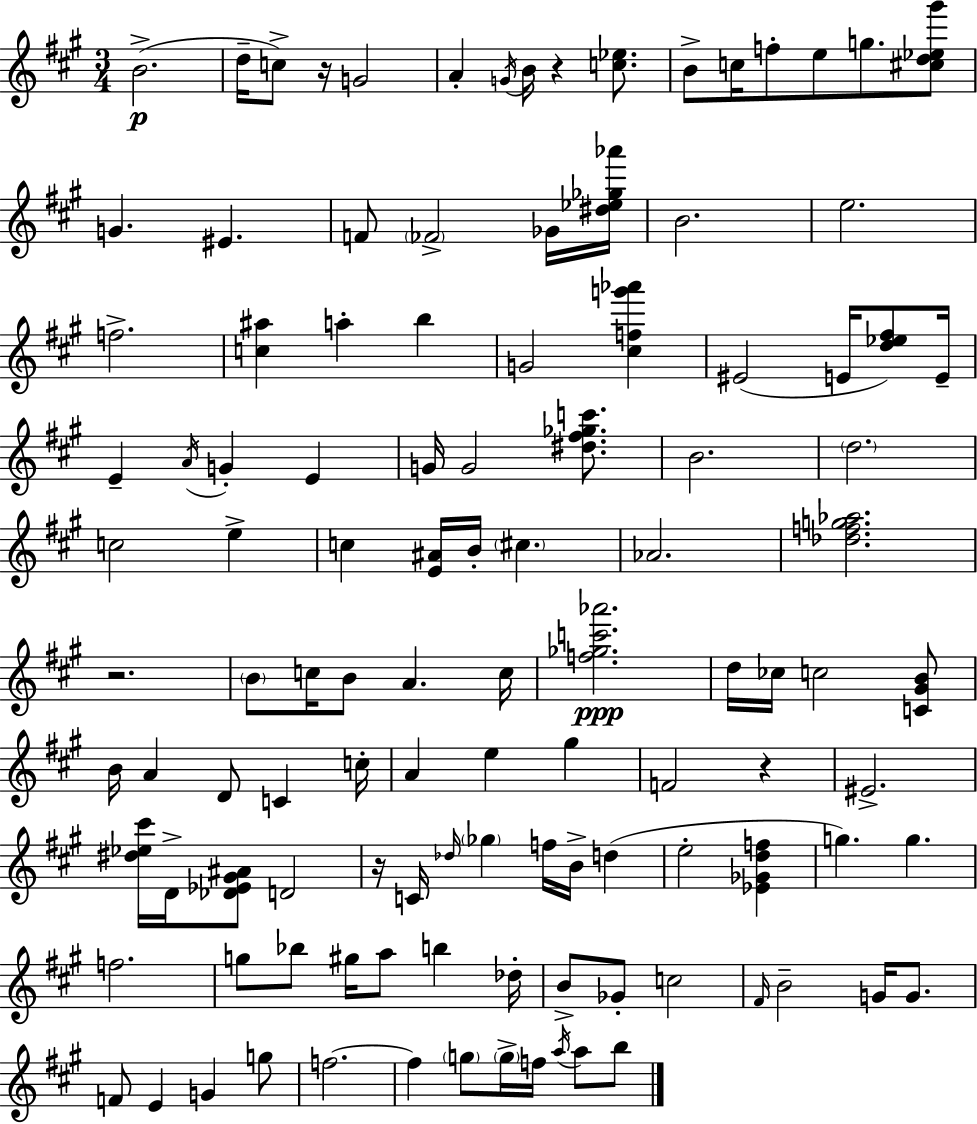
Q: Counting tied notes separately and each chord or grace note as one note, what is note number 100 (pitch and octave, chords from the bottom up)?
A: G4